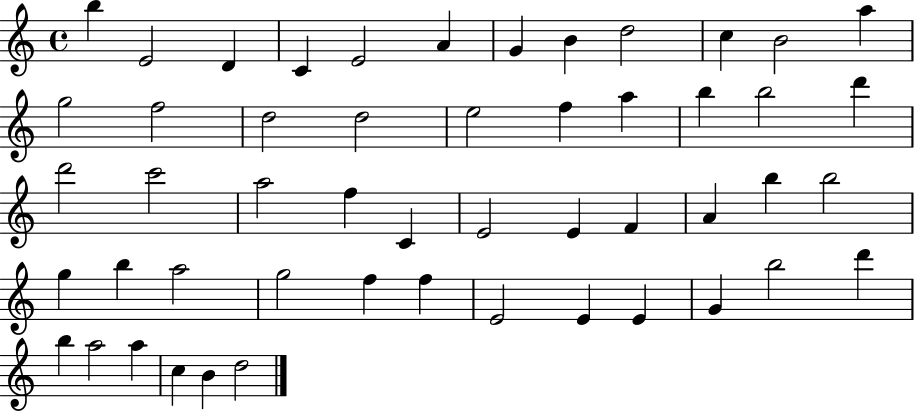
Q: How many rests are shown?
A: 0